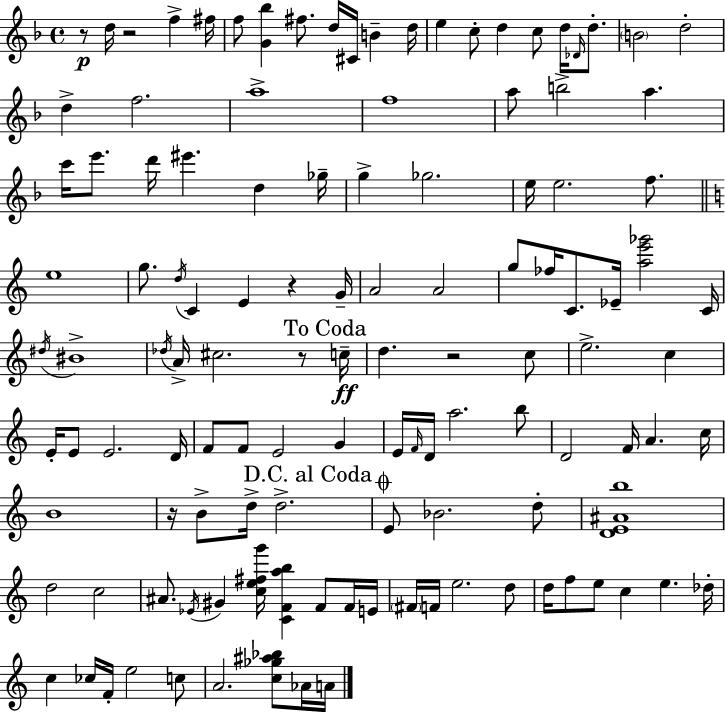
X:1
T:
M:C
L:1/8
K:F
!p!z d/2 z4 !accent!f2 ^f/2 | f [Gb]2 ^f3/2 d/2 ^C/2 !tenuto!=B2 d/2 | e2 .c d2 c d/2 {_D/2} .=d3/2 | =B4 .d4 |
!accent!d2 f6 | !accent!a8 | f8 | a !accent!=b4 a3 |
c'/2 e'3/2 d'/2 ^e'3 d2 !tenuto!_g/2 | !accent!g2 _g6 | e/2 e6 f3/2 ||
K:C
e8 | g3/2 {/d/2} C2 E2 z2 !tenuto!G/2 | A4 A4 | g _f/2 C3/2 !tenuto!_E/2 [a=e'_g']4 C/2 |
{/^d/2} !accent!^B8 | {/_d/2} !accent!A/2 ^c6 z !ff!!tenuto!=c/2 "^To Coda"| d3 z4 c | !accent!e6 c2 |
.E/2 E E6 D/2 | F F E4 G2 | E/2 {F/2} D/2 a6 b | D4 F/2 A3 c/2 |
B8 | z/2 !accent!B !accent!d/2 !accent!d6 "^D.C. al Coda"| !coda!E _B6 .d | [DE^Ab]8 |
d4 c4 | ^A3/2 {/_E/2} ^G2 [c=e^f=g']/2 [C=F=ab]2 =F =F/2 =E/2 | ^F/2 =F/2 e6 d | d/2 f e c2 e3 ._d/2 |
c2 _c/2 .F/2 e4 =c | A6 [c_g^a_b] _A/2 =A/2 |]